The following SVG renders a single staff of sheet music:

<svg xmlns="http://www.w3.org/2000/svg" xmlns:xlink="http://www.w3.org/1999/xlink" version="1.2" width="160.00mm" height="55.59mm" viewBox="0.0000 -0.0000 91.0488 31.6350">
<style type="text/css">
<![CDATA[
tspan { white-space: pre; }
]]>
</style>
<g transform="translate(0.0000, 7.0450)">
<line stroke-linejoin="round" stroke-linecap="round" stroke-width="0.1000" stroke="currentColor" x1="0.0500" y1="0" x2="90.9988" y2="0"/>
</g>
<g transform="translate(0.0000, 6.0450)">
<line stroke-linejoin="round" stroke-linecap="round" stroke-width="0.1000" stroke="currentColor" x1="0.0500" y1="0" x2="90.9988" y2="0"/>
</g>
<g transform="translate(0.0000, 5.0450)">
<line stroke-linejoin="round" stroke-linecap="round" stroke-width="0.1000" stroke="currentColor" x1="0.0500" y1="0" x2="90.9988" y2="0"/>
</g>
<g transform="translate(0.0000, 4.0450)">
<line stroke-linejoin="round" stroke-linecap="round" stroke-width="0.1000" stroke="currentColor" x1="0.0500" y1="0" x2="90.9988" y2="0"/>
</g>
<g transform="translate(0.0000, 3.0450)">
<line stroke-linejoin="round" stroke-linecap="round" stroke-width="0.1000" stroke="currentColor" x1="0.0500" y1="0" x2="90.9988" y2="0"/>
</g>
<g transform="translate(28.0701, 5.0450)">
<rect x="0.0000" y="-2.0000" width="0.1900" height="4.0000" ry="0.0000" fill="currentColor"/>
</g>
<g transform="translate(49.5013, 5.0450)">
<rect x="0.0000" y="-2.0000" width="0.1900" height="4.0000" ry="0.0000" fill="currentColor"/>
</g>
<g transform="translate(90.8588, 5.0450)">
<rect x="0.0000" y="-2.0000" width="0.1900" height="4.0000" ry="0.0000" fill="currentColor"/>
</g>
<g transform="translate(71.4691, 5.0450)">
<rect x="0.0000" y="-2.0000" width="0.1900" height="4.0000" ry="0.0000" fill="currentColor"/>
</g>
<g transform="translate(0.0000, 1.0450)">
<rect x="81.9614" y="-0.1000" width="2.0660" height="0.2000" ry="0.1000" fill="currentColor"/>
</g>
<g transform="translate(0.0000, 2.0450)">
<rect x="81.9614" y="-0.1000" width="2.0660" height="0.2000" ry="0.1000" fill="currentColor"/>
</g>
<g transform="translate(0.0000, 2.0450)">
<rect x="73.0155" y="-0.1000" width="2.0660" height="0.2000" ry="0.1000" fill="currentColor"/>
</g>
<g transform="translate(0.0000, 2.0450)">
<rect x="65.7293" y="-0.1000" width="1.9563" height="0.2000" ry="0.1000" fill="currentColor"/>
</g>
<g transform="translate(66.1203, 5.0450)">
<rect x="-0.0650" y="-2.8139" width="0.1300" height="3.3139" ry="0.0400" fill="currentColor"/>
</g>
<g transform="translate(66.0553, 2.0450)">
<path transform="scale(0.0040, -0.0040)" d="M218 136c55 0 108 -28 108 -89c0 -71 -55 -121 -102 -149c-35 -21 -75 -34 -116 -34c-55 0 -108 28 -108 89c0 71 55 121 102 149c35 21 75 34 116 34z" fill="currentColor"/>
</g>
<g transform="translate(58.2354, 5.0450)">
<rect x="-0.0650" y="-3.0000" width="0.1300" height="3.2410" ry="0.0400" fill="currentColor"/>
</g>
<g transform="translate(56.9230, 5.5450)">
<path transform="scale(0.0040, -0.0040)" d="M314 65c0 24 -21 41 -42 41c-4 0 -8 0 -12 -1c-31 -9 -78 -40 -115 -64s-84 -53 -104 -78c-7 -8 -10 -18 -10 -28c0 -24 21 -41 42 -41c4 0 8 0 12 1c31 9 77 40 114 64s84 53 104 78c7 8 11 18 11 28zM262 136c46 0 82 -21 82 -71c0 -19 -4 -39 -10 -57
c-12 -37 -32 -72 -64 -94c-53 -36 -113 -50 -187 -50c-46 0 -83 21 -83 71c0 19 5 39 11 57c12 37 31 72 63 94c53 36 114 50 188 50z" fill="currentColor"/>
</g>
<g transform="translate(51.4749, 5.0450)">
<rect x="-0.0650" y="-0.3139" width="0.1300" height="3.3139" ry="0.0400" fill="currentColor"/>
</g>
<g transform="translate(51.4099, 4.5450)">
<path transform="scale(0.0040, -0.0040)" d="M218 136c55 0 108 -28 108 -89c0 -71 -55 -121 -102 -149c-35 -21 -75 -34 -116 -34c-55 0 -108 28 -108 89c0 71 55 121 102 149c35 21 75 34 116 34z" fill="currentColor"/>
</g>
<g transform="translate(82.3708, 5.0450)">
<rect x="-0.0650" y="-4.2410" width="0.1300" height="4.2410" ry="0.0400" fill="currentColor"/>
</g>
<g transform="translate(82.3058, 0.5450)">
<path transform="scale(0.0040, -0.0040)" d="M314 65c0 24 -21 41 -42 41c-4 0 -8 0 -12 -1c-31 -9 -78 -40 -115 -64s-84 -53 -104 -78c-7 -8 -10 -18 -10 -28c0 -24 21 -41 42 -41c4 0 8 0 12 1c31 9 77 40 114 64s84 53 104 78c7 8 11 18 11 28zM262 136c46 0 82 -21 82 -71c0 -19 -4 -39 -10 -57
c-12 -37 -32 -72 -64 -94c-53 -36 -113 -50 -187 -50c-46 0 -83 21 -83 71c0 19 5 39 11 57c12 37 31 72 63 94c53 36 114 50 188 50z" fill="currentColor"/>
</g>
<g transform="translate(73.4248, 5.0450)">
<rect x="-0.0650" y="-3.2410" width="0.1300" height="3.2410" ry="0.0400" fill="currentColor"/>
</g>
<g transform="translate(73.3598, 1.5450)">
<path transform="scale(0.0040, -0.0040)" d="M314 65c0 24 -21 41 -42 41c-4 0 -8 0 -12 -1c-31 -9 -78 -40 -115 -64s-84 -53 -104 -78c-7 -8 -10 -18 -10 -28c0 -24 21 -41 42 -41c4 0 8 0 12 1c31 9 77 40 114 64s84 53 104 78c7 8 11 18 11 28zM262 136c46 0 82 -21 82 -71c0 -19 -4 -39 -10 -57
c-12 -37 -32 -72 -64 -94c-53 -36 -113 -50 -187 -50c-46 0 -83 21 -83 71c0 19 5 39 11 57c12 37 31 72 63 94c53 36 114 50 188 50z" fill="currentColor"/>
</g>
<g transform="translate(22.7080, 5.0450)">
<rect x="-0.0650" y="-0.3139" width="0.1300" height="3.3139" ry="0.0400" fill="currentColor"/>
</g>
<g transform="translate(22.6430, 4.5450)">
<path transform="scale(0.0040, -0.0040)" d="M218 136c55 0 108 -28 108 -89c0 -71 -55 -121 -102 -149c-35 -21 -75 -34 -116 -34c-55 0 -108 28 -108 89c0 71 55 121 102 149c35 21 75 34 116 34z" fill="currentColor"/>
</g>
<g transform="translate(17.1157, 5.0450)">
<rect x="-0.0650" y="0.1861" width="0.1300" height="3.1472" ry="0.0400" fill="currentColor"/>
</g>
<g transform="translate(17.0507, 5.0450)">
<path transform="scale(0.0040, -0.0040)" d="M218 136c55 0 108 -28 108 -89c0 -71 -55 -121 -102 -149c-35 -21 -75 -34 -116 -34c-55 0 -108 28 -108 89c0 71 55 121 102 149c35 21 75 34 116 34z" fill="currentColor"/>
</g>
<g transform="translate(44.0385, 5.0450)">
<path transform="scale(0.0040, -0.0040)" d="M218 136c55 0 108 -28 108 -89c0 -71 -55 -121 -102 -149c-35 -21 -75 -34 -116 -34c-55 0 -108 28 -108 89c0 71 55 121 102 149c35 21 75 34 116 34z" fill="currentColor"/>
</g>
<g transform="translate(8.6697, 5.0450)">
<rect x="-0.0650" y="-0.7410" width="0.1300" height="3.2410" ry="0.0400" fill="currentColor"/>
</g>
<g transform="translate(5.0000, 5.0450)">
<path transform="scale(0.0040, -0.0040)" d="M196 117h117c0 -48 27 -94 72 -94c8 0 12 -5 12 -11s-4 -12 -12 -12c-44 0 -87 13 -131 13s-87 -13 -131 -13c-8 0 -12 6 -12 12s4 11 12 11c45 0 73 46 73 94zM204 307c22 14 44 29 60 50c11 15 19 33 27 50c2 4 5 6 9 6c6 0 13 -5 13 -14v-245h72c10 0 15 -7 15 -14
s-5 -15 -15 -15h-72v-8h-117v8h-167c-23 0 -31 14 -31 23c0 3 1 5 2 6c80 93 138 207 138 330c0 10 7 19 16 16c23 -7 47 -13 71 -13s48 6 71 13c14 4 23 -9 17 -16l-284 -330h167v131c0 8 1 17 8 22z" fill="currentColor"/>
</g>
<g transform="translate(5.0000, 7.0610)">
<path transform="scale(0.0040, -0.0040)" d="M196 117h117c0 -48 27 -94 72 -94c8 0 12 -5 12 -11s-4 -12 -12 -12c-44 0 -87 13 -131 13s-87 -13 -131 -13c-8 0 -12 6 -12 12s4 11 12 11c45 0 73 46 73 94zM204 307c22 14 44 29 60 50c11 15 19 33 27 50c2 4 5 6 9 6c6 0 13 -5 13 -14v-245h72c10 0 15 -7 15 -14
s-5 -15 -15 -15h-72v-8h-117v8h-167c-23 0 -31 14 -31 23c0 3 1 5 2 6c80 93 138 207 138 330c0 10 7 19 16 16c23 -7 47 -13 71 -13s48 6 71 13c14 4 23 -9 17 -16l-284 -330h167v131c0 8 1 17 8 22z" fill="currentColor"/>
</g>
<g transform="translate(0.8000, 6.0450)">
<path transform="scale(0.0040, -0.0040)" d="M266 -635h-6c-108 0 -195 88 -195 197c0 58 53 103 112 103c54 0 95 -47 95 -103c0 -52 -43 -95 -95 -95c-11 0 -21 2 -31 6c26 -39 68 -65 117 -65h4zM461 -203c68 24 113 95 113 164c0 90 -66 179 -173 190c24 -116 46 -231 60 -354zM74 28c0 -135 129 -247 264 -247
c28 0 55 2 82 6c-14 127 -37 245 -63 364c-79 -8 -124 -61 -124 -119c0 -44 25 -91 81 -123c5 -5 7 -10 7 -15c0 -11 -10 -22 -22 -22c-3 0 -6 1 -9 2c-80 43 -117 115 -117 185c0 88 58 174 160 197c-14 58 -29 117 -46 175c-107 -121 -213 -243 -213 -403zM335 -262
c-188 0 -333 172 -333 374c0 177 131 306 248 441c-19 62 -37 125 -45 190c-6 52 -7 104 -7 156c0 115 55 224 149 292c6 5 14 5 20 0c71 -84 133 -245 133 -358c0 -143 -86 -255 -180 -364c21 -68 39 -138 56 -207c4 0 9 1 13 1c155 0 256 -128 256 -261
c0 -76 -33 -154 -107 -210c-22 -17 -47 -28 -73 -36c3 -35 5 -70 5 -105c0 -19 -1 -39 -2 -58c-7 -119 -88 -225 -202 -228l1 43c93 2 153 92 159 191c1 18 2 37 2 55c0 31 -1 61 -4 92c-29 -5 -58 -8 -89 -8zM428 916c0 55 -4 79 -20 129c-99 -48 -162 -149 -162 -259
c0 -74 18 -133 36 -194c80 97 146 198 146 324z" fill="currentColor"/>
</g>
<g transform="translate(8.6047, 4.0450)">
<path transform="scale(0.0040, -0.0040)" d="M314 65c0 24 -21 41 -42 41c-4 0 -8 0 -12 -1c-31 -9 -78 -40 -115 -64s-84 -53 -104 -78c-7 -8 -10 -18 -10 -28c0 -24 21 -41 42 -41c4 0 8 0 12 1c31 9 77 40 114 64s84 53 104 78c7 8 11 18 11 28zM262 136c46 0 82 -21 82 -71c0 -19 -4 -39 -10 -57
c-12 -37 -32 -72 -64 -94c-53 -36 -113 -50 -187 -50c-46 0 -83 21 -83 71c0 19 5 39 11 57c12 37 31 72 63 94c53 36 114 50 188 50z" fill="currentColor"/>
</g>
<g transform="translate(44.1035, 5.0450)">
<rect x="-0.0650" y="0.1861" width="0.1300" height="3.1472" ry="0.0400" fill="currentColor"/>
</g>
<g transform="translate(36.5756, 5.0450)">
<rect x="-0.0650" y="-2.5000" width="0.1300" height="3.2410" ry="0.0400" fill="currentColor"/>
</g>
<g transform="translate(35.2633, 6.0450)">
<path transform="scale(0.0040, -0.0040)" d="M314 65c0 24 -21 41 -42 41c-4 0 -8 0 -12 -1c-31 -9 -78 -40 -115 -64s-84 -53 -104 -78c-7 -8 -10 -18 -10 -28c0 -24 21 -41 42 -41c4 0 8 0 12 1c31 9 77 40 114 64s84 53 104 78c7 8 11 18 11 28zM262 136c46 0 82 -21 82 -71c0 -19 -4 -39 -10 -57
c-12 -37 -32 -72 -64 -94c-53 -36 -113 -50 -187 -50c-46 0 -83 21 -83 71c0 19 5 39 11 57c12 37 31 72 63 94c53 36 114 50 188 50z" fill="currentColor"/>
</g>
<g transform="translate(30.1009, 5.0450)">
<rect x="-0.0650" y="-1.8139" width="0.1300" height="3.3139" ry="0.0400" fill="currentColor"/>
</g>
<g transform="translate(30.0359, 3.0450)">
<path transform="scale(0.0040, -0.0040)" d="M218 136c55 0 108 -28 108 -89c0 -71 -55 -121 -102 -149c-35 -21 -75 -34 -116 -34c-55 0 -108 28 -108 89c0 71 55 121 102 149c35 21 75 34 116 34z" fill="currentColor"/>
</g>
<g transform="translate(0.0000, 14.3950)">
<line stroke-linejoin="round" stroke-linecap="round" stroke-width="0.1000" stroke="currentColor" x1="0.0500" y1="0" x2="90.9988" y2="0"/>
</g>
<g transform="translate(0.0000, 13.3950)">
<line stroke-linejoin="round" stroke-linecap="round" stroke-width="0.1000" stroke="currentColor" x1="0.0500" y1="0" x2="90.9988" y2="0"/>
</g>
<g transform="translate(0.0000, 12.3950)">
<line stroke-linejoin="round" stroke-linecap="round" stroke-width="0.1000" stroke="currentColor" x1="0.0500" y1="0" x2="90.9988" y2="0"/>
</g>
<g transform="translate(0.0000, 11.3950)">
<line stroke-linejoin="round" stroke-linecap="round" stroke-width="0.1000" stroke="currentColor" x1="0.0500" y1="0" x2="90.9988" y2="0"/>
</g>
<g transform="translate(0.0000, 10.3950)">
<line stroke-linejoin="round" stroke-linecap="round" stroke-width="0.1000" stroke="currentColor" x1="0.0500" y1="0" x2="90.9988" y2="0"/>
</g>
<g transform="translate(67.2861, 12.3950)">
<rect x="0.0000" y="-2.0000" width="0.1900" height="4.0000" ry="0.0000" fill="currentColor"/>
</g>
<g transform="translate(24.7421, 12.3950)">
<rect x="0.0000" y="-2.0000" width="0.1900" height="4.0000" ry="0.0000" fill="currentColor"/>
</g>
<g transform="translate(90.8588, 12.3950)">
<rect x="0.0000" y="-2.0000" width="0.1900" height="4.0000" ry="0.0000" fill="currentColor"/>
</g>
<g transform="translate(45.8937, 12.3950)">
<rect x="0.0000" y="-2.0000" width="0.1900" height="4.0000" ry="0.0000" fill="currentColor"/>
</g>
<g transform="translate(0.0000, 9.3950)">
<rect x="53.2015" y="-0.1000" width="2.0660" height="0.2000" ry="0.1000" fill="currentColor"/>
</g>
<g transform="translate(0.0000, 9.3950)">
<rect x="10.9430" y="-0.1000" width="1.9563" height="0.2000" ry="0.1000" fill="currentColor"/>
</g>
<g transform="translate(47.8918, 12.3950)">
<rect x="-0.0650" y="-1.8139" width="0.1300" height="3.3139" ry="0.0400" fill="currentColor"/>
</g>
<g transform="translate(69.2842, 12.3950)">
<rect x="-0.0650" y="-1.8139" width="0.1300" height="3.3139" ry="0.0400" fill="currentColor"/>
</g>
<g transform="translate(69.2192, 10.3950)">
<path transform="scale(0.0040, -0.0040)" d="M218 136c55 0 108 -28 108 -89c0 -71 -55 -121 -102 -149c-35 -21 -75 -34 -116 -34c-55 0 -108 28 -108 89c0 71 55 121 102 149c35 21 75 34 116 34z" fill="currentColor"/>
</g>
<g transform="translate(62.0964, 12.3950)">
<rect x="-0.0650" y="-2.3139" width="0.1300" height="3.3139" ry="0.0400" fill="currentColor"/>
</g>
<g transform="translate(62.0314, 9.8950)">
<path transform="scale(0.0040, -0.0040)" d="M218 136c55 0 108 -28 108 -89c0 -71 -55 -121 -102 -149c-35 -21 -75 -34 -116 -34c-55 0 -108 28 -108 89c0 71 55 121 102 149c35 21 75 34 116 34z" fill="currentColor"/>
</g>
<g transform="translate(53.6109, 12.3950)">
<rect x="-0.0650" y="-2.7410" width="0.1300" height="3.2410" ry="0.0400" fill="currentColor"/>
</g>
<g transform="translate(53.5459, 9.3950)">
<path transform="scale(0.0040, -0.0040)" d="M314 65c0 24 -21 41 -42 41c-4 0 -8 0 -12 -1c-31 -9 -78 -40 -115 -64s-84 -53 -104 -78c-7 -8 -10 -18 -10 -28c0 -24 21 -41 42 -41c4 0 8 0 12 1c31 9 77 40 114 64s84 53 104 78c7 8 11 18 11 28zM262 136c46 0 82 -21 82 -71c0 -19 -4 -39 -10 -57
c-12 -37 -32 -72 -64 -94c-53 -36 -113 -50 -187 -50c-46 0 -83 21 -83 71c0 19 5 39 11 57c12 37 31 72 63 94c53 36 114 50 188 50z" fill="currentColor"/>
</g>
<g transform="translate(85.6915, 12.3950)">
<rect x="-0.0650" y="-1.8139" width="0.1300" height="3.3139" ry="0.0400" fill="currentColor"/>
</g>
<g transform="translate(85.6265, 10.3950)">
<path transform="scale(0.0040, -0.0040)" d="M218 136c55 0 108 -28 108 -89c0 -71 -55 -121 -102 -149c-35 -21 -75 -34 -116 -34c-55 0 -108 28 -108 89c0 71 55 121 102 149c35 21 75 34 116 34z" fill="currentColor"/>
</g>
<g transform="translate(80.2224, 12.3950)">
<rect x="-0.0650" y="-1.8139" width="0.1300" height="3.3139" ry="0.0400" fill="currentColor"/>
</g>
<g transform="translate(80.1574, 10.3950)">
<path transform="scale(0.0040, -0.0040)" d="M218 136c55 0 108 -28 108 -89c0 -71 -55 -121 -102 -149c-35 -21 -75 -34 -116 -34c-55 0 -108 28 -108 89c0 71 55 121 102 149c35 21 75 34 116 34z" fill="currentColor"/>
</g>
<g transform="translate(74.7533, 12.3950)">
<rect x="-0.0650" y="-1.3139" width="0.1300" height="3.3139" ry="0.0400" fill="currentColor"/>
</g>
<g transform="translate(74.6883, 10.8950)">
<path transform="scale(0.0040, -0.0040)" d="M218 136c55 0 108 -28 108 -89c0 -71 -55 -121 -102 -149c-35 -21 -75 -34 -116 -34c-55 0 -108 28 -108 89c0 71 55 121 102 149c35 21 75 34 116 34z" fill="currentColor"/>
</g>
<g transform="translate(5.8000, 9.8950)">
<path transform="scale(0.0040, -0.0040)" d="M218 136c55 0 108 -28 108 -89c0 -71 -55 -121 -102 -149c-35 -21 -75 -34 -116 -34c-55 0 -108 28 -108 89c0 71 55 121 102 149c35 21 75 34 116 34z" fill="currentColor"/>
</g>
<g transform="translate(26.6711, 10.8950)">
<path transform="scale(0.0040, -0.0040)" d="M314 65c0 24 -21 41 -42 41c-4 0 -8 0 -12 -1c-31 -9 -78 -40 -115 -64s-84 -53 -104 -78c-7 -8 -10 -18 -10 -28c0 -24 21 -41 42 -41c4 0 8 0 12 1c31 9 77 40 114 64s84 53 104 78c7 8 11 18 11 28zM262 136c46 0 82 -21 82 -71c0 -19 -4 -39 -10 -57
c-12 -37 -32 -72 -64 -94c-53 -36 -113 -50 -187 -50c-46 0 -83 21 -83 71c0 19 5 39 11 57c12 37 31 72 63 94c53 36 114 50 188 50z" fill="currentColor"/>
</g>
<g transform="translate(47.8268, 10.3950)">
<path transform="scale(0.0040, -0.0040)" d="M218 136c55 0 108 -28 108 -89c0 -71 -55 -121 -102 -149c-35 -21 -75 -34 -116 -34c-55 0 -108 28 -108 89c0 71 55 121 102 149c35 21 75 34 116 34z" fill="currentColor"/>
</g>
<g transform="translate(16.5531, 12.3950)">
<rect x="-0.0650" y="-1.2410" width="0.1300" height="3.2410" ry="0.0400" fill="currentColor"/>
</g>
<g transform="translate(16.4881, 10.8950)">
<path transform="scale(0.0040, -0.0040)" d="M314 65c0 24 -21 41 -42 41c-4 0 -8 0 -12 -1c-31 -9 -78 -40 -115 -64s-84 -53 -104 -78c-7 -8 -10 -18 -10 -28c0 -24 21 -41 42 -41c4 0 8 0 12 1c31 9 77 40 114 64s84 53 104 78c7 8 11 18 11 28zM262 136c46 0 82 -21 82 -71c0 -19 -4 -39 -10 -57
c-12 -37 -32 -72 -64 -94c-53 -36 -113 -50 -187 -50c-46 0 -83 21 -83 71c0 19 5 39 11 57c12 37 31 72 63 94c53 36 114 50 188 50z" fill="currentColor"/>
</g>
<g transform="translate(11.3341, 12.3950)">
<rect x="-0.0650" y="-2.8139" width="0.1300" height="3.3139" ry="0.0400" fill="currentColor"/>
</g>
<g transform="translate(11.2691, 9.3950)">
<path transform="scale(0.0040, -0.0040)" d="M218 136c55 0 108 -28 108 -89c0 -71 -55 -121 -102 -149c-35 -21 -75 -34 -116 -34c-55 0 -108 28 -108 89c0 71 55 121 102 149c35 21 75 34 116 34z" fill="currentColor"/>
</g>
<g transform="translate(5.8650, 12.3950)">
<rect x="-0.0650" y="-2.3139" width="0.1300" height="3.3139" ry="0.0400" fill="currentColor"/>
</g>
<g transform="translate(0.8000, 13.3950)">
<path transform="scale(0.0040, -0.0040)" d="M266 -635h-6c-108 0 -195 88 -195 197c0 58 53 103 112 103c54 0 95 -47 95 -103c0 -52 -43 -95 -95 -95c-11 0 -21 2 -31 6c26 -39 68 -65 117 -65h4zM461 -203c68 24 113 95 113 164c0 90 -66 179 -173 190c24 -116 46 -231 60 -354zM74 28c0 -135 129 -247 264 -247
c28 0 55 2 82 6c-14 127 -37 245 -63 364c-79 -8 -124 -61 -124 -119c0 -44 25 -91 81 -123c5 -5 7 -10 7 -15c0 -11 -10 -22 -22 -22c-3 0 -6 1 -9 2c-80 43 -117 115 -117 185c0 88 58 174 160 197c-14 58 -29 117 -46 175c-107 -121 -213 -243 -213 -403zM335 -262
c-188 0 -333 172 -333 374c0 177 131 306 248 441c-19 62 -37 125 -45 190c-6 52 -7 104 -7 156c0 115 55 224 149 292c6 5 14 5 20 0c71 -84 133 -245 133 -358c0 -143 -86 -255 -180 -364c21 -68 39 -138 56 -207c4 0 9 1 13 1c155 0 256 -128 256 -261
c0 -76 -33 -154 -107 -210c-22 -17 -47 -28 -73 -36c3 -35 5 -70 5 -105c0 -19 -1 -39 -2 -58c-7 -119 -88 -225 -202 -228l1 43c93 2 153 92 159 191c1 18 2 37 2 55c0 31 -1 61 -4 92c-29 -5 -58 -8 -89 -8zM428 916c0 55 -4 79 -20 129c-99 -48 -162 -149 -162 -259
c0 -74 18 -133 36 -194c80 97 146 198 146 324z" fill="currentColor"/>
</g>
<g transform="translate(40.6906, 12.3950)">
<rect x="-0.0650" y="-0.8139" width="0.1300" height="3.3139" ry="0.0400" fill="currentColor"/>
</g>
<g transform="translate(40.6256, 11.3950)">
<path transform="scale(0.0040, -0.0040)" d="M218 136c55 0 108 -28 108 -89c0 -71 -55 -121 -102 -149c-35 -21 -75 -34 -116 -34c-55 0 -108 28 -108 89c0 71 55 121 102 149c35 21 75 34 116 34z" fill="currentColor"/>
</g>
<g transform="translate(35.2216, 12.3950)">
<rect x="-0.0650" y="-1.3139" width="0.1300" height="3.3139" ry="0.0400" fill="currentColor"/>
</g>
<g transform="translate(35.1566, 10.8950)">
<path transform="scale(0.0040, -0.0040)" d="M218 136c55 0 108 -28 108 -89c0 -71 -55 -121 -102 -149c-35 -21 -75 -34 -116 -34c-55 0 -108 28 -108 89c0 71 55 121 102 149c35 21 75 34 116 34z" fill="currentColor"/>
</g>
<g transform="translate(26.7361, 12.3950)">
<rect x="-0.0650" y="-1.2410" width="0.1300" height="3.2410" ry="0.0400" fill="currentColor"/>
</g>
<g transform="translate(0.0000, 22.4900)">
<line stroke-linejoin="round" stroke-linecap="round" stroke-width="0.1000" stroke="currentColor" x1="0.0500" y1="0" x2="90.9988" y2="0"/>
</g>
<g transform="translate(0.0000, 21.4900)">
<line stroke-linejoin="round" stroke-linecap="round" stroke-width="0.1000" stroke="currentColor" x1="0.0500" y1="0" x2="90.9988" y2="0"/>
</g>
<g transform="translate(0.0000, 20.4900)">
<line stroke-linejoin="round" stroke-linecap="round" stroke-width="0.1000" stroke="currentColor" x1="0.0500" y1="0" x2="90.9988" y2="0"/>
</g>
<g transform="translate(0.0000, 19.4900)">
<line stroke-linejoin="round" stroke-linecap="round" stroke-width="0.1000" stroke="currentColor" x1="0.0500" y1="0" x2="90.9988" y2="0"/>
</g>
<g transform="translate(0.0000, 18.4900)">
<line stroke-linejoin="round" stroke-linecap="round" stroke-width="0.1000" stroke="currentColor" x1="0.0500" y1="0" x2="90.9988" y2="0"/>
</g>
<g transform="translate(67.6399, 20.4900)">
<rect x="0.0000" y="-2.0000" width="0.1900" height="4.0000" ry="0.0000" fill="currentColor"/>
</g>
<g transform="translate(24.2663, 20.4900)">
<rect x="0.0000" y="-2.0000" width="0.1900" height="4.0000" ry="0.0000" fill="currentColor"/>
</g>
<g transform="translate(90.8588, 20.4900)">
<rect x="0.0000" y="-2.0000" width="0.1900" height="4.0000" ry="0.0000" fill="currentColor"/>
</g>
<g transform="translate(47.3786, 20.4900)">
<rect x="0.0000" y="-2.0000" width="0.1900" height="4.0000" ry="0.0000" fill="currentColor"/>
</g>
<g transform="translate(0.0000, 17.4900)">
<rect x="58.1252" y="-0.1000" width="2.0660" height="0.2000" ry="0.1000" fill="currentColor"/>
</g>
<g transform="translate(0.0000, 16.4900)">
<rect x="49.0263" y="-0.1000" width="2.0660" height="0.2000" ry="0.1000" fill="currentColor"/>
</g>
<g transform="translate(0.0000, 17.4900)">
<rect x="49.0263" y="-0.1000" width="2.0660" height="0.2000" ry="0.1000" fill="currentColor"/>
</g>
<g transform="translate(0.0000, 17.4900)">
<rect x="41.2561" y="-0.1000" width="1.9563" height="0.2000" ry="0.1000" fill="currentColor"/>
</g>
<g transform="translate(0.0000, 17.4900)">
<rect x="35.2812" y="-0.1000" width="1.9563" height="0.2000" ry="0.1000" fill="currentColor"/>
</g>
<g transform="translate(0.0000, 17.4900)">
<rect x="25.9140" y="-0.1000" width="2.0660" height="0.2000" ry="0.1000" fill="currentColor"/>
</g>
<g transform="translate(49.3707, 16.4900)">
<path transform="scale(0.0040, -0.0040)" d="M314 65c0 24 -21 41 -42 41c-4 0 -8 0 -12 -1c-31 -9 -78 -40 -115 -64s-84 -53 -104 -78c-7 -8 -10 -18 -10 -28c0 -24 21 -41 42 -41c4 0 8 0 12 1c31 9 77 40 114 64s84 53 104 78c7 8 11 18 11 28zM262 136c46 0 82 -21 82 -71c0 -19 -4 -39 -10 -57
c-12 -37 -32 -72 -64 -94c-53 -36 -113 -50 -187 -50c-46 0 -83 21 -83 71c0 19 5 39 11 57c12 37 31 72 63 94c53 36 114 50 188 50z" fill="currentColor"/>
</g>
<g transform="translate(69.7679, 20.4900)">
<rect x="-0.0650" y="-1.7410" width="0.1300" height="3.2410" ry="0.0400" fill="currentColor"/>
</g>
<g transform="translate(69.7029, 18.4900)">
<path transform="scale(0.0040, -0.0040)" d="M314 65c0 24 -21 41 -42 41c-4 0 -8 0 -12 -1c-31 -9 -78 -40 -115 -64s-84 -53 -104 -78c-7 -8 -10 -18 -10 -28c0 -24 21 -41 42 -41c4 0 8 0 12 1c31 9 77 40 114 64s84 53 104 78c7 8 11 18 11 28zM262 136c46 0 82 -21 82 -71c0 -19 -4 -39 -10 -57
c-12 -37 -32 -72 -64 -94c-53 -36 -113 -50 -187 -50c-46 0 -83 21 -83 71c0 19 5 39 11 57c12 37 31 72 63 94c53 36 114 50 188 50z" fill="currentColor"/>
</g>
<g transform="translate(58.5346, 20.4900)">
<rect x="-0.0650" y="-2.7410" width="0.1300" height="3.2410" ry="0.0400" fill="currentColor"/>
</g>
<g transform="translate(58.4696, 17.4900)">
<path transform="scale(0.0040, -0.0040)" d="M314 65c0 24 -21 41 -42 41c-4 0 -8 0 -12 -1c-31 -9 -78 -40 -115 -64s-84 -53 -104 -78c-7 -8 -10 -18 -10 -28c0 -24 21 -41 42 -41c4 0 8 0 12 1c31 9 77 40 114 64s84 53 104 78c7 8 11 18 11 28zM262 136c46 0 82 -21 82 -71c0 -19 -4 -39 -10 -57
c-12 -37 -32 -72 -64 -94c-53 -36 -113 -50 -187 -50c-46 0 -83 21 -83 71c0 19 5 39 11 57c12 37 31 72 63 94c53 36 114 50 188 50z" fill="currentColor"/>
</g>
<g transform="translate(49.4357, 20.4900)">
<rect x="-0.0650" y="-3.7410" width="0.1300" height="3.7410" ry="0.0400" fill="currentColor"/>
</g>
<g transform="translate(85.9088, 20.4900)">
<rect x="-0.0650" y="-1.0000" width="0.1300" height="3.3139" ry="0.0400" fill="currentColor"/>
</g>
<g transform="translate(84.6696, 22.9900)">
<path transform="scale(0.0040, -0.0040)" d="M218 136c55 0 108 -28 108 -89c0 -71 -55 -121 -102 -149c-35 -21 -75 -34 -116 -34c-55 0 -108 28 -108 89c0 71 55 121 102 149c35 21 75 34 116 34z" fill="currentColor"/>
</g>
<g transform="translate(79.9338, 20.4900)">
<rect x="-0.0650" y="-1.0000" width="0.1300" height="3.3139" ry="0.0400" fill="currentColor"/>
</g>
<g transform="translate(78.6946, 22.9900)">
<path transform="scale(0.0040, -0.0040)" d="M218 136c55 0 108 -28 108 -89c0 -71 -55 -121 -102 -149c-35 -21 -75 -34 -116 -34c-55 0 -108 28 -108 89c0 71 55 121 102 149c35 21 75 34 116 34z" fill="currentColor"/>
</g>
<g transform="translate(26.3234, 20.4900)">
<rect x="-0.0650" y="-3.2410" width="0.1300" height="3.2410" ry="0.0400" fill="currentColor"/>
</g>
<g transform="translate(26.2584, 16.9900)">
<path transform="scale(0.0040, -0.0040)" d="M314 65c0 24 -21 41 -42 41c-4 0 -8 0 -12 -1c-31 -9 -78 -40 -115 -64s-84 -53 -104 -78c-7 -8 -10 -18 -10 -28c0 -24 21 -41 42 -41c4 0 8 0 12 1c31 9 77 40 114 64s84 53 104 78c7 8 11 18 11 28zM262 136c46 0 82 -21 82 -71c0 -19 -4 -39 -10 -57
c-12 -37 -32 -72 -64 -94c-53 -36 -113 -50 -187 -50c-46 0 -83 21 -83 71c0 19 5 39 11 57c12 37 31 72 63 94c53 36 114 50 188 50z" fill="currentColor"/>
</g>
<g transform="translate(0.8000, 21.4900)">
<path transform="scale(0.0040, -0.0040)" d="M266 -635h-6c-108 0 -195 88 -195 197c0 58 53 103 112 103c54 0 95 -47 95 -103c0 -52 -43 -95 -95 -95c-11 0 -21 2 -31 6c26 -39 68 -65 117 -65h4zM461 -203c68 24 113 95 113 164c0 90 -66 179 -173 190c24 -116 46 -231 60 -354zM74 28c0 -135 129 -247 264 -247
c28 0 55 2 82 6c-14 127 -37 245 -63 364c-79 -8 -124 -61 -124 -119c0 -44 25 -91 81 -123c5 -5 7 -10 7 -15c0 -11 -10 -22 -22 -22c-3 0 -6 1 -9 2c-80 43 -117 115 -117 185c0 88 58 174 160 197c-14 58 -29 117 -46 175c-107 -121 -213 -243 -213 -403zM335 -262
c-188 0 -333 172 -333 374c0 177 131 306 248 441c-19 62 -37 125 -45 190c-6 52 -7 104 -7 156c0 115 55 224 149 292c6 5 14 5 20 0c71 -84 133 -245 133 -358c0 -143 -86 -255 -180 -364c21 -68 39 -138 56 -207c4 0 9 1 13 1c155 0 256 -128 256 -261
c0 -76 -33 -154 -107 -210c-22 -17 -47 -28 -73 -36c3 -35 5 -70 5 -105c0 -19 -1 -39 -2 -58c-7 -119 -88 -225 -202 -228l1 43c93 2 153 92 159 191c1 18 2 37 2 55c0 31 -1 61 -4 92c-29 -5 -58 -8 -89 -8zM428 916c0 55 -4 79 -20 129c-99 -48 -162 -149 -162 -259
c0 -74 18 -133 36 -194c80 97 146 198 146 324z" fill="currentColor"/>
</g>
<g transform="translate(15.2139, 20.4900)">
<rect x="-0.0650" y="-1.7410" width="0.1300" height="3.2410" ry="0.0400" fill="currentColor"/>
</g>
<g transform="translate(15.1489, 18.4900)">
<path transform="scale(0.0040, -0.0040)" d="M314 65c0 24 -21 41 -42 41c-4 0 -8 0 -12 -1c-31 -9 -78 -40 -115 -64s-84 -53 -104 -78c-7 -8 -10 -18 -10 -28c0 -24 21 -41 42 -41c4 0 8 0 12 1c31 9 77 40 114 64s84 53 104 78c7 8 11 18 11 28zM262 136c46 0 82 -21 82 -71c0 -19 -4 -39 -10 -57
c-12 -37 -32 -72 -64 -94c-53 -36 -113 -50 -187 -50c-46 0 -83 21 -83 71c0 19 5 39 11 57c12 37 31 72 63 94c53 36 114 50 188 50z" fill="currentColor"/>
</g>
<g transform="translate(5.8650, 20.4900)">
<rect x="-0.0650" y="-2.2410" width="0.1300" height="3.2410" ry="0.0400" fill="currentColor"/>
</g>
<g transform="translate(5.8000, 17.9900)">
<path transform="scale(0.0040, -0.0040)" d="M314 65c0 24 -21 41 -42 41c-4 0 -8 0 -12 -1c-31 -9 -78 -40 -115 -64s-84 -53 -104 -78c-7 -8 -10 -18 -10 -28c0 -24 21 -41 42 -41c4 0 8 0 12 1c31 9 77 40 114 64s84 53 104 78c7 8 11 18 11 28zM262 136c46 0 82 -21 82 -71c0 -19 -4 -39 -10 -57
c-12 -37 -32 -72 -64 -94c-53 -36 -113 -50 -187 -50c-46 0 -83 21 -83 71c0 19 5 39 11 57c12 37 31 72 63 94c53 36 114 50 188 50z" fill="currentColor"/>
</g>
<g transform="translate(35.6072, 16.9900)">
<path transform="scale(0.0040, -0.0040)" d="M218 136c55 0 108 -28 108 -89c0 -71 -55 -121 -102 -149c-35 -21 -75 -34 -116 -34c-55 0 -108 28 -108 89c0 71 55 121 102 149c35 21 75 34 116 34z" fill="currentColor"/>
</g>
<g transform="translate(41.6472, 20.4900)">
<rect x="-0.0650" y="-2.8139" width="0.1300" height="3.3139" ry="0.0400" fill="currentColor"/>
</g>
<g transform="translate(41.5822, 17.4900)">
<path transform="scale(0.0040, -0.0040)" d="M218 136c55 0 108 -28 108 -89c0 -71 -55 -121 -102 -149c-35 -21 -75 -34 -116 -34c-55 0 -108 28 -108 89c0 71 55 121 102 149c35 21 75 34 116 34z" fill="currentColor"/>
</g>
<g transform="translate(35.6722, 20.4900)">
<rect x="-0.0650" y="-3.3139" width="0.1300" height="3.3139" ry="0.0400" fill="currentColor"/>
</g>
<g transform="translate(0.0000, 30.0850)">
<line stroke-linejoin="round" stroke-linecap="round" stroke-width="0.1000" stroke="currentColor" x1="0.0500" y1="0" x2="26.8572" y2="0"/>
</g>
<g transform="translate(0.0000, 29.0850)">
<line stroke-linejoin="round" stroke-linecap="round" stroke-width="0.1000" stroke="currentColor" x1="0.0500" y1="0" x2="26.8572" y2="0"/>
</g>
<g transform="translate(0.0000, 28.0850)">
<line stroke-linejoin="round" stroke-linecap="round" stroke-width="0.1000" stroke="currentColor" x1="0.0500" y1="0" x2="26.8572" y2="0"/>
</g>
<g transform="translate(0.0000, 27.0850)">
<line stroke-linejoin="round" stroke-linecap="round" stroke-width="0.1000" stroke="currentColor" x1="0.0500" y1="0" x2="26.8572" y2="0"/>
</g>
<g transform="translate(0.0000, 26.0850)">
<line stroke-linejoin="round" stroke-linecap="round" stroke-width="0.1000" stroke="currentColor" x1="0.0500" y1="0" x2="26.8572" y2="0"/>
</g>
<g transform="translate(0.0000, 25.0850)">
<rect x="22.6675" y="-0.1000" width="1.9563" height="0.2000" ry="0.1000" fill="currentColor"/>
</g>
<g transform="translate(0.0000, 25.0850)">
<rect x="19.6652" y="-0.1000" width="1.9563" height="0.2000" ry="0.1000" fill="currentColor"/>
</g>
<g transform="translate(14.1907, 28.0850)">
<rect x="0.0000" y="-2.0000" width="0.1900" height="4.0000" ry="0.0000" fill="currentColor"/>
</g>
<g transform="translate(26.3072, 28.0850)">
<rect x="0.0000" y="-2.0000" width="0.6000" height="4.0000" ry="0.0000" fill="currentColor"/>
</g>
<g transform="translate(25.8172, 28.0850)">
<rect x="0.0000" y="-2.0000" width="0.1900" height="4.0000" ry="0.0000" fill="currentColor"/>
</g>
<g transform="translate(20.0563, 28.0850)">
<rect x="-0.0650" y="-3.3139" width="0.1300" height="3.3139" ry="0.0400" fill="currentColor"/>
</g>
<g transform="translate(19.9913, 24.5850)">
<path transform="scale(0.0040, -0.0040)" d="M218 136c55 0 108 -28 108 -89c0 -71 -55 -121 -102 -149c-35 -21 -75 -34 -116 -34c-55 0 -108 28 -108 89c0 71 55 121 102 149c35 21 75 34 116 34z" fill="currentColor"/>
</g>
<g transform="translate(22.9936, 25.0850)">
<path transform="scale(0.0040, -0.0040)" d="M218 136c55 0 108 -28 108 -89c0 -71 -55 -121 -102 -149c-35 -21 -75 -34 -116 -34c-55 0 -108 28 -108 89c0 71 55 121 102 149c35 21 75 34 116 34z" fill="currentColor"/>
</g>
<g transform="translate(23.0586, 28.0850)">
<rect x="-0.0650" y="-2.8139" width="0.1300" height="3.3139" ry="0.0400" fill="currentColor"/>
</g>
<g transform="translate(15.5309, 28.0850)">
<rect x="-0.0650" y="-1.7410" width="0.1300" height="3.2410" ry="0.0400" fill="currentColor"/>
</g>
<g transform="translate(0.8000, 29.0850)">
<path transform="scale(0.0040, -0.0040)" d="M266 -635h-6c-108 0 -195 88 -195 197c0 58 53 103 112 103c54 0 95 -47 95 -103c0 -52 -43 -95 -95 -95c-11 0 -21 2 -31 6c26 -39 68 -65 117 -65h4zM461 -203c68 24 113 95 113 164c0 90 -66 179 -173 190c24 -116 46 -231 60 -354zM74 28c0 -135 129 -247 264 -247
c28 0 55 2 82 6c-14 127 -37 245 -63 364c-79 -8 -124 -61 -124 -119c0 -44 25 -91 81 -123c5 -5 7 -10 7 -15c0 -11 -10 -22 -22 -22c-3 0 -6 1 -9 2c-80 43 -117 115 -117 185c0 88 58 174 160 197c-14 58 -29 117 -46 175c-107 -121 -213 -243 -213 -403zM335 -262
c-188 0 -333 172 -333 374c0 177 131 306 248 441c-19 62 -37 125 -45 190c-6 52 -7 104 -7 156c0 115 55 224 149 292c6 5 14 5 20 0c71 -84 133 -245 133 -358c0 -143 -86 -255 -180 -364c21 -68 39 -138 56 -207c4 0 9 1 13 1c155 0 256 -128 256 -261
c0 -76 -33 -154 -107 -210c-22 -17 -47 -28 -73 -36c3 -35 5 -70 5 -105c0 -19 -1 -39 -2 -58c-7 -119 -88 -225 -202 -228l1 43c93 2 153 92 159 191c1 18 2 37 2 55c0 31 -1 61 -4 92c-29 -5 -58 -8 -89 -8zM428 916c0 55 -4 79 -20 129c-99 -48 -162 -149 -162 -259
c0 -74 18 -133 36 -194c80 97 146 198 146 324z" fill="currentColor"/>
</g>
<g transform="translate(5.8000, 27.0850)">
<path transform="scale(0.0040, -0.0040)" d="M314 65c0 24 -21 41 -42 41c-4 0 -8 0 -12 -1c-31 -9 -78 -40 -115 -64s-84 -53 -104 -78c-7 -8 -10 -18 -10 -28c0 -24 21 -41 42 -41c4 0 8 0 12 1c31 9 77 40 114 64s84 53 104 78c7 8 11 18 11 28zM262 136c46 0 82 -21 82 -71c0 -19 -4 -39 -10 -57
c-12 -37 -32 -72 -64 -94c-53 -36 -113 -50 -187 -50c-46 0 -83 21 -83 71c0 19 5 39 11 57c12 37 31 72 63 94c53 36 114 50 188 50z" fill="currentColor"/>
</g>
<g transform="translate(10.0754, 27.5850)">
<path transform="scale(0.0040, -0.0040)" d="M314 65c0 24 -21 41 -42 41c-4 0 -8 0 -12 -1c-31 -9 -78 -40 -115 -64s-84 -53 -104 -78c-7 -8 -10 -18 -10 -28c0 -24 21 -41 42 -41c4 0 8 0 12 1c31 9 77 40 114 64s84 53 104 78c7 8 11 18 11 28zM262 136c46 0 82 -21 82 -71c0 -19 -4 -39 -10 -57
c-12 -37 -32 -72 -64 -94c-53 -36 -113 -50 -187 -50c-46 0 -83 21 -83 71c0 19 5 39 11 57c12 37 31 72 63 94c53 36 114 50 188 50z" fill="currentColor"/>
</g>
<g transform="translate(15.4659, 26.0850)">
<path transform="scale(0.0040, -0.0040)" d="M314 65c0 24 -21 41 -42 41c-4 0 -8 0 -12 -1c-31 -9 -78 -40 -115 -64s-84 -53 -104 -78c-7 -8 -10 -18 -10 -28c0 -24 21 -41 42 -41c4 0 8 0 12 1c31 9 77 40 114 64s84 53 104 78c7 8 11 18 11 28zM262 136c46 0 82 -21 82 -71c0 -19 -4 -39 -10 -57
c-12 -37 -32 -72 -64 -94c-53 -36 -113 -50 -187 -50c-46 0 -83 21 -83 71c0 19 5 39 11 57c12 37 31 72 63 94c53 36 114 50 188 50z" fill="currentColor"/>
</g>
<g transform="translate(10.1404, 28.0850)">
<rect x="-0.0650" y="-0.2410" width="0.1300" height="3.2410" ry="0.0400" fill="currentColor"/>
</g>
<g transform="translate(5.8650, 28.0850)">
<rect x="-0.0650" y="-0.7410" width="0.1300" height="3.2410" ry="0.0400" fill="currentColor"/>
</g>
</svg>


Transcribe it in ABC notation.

X:1
T:
M:4/4
L:1/8
K:C
d4 B2 c2 | f2 G4 B2 | c2 A4 a2 | b4 d'4 |
g2 a2 e4 | e4 e2 d2 | f2 a4 g2 | f2 e2 f2 f2 |
g4 f4 | b4 b2 a2 | c'4 a4 | f4 D2 D2 |
d4 c4 | f4 b2 a2 |]